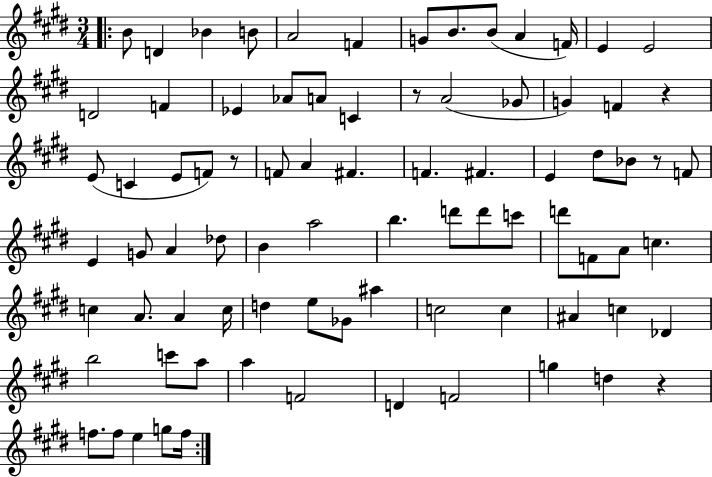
{
  \clef treble
  \numericTimeSignature
  \time 3/4
  \key e \major
  \repeat volta 2 { \bar ".|:" b'8 d'4 bes'4 b'8 | a'2 f'4 | g'8 b'8. b'8( a'4 f'16) | e'4 e'2 | \break d'2 f'4 | ees'4 aes'8 a'8 c'4 | r8 a'2( ges'8 | g'4) f'4 r4 | \break e'8( c'4 e'8 f'8) r8 | f'8 a'4 fis'4. | f'4. fis'4. | e'4 dis''8 bes'8 r8 f'8 | \break e'4 g'8 a'4 des''8 | b'4 a''2 | b''4. d'''8 d'''8 c'''8 | d'''8 f'8 a'8 c''4. | \break c''4 a'8. a'4 c''16 | d''4 e''8 ges'8 ais''4 | c''2 c''4 | ais'4 c''4 des'4 | \break b''2 c'''8 a''8 | a''4 f'2 | d'4 f'2 | g''4 d''4 r4 | \break f''8. f''8 e''4 g''8 f''16 | }
}